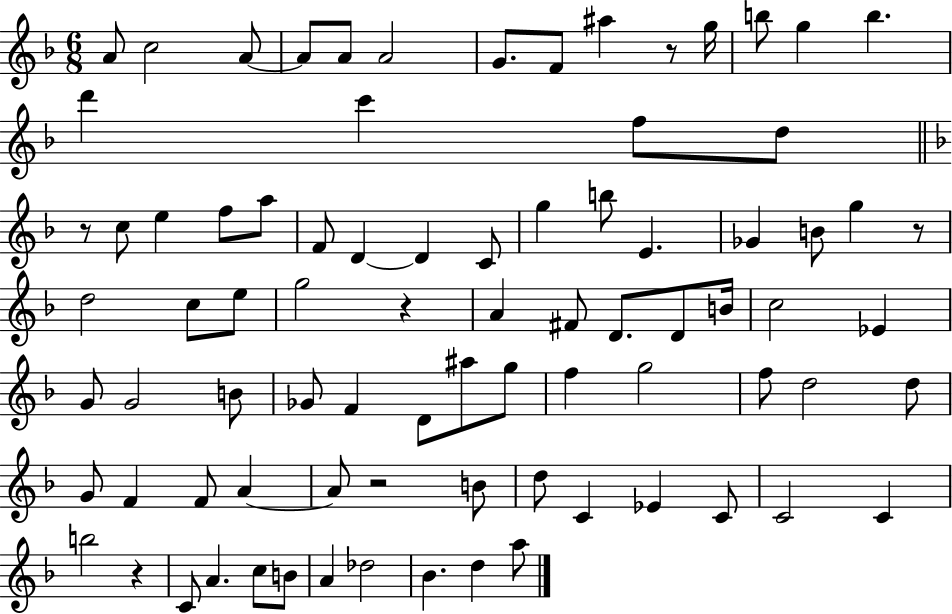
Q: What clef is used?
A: treble